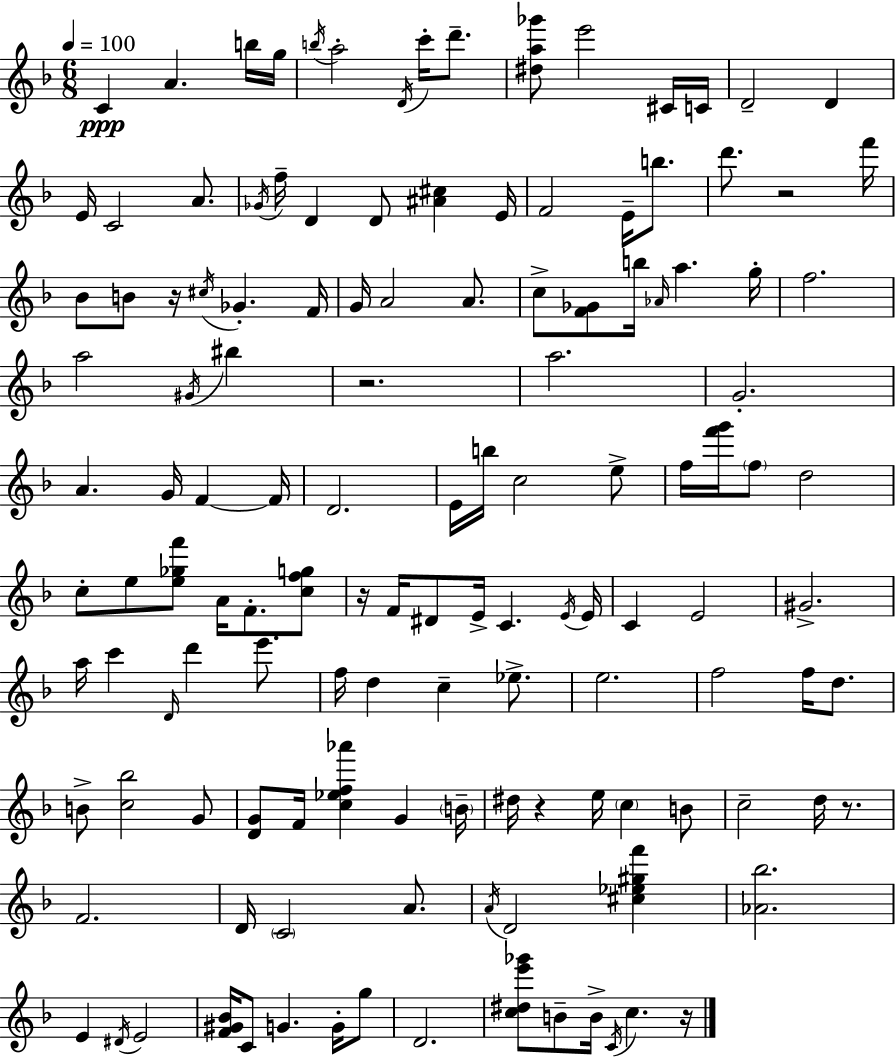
{
  \clef treble
  \numericTimeSignature
  \time 6/8
  \key f \major
  \tempo 4 = 100
  c'4\ppp a'4. b''16 g''16 | \acciaccatura { b''16 } a''2-. \acciaccatura { d'16 } c'''16-. d'''8.-- | <dis'' a'' ges'''>8 e'''2 cis'16 c'16 | d'2-- d'4 | \break e'16 c'2 a'8. | \acciaccatura { ges'16 } f''16-- d'4 d'8 <ais' cis''>4 e'16 | f'2 e'16-- b''8. | d'''8. r2 f'''16 | \break bes'8 b'8 r16 \acciaccatura { cis''16 } ges'4.-. f'16 | g'16 a'2 a'8. | c''8-> <f' ges'>8 b''16 \grace { aes'16 } a''4. g''16-. | f''2. | \break a''2 \acciaccatura { gis'16 } bis''4 | r2. | a''2. | g'2.-. | \break a'4. g'16 f'4~ f'16 | d'2. | e'16 b''16 c''2 e''8-> | f''16 <f''' g'''>16 \parenthesize f''8 d''2 | \break c''8-. e''8 <e'' ges'' f'''>8 a'16 f'8.-. <c'' f'' g''>8 | r16 f'16 dis'8 e'16-> c'4. \acciaccatura { e'16 } e'16 | c'4 e'2 | gis'2.-> | \break a''16 c'''4 \grace { d'16 } d'''4 e'''8. | f''16 d''4 c''4-- ees''8.-> | e''2. | f''2 f''16 d''8. | \break b'8-> <c'' bes''>2 g'8 | <d' g'>8 f'16 <c'' ees'' f'' aes'''>4 g'4 \parenthesize b'16-- | dis''16 r4 e''16 \parenthesize c''4 b'8 | c''2-- d''16 r8. | \break f'2. | d'16 \parenthesize c'2 a'8. | \acciaccatura { a'16 } d'2 <cis'' ees'' gis'' f'''>4 | <aes' bes''>2. | \break e'4 \acciaccatura { dis'16 } e'2 | <f' gis' bes'>16 c'8 g'4. g'16-. g''8 | d'2. | <c'' dis'' e''' ges'''>8 b'8-- b'16-> \acciaccatura { c'16 } c''4. r16 | \break \bar "|."
}